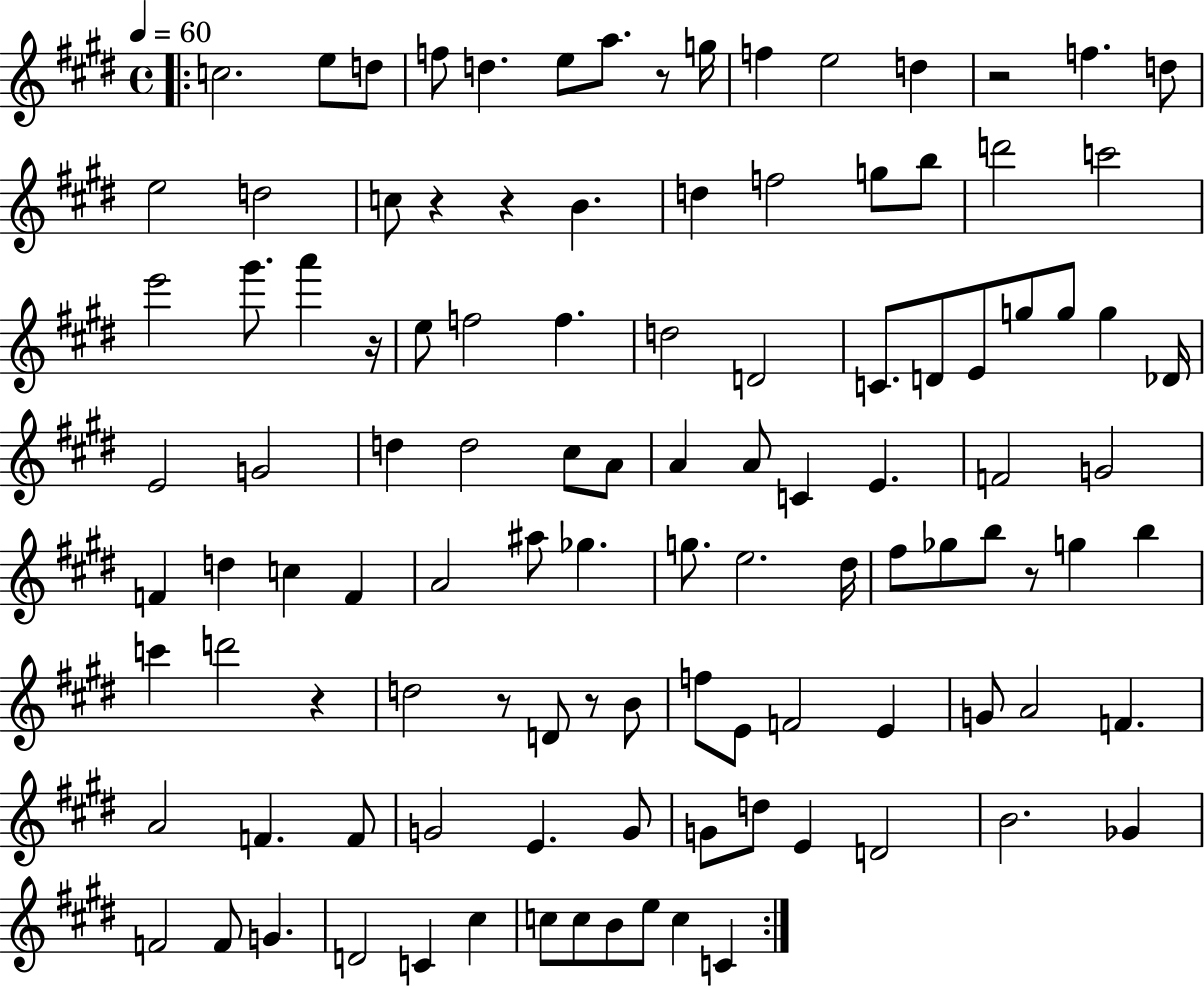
C5/h. E5/e D5/e F5/e D5/q. E5/e A5/e. R/e G5/s F5/q E5/h D5/q R/h F5/q. D5/e E5/h D5/h C5/e R/q R/q B4/q. D5/q F5/h G5/e B5/e D6/h C6/h E6/h G#6/e. A6/q R/s E5/e F5/h F5/q. D5/h D4/h C4/e. D4/e E4/e G5/e G5/e G5/q Db4/s E4/h G4/h D5/q D5/h C#5/e A4/e A4/q A4/e C4/q E4/q. F4/h G4/h F4/q D5/q C5/q F4/q A4/h A#5/e Gb5/q. G5/e. E5/h. D#5/s F#5/e Gb5/e B5/e R/e G5/q B5/q C6/q D6/h R/q D5/h R/e D4/e R/e B4/e F5/e E4/e F4/h E4/q G4/e A4/h F4/q. A4/h F4/q. F4/e G4/h E4/q. G4/e G4/e D5/e E4/q D4/h B4/h. Gb4/q F4/h F4/e G4/q. D4/h C4/q C#5/q C5/e C5/e B4/e E5/e C5/q C4/q